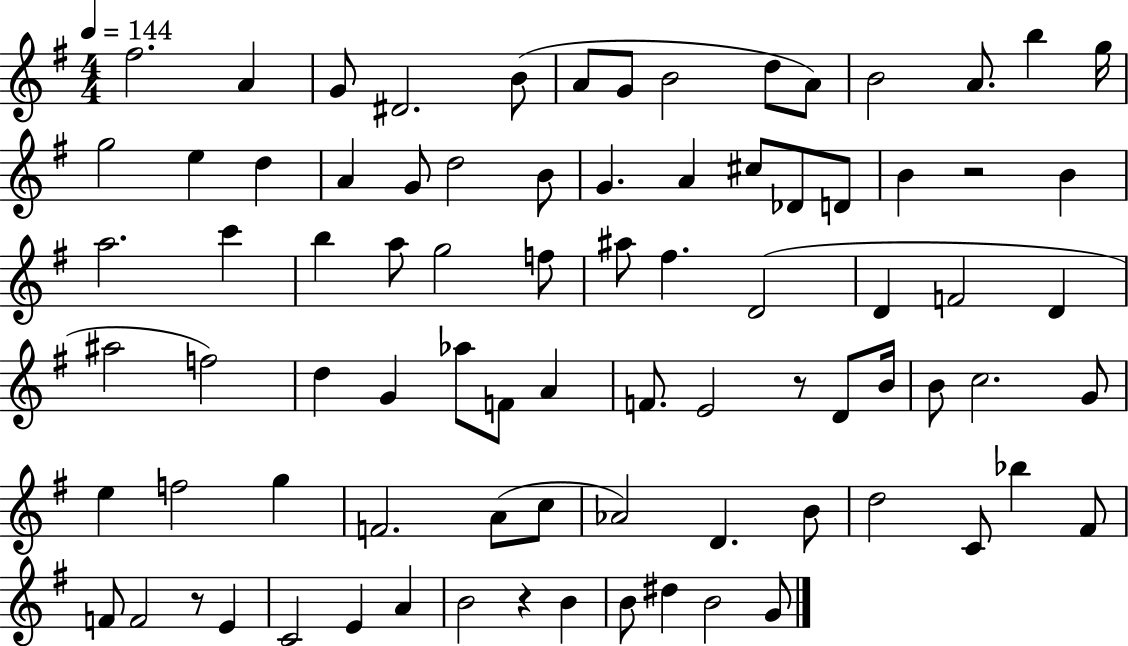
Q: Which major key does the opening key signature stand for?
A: G major